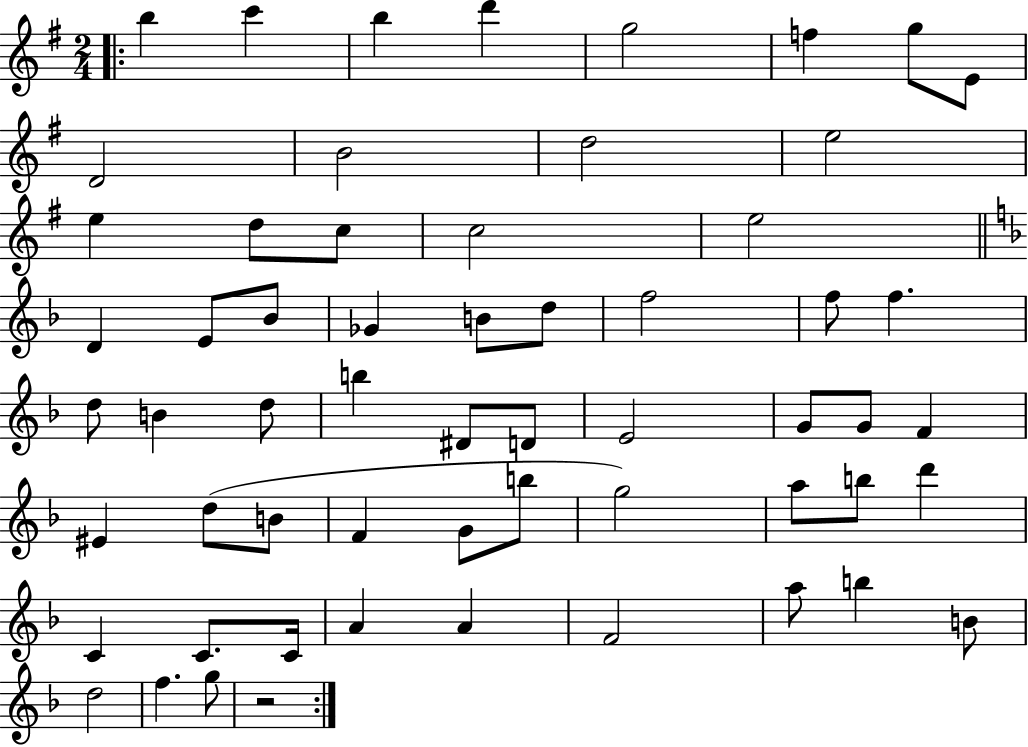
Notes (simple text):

B5/q C6/q B5/q D6/q G5/h F5/q G5/e E4/e D4/h B4/h D5/h E5/h E5/q D5/e C5/e C5/h E5/h D4/q E4/e Bb4/e Gb4/q B4/e D5/e F5/h F5/e F5/q. D5/e B4/q D5/e B5/q D#4/e D4/e E4/h G4/e G4/e F4/q E#4/q D5/e B4/e F4/q G4/e B5/e G5/h A5/e B5/e D6/q C4/q C4/e. C4/s A4/q A4/q F4/h A5/e B5/q B4/e D5/h F5/q. G5/e R/h